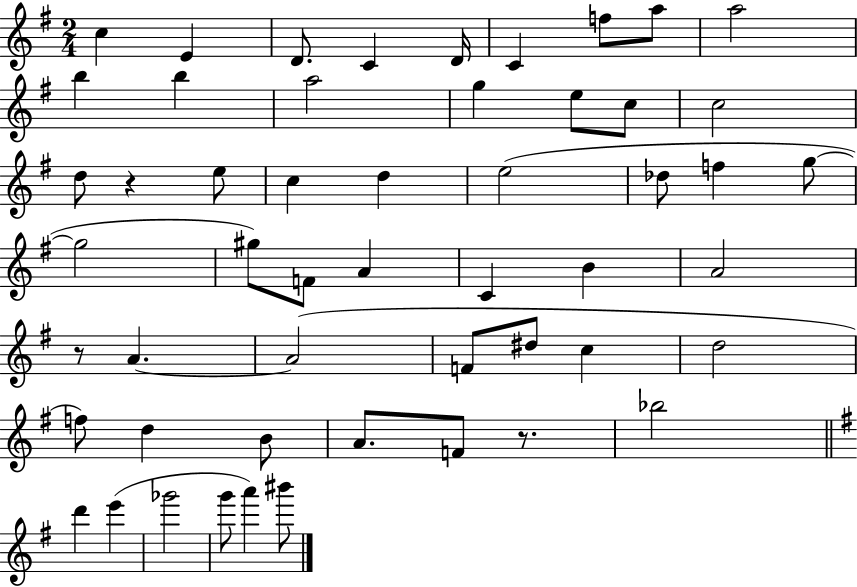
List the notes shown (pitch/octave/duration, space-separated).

C5/q E4/q D4/e. C4/q D4/s C4/q F5/e A5/e A5/h B5/q B5/q A5/h G5/q E5/e C5/e C5/h D5/e R/q E5/e C5/q D5/q E5/h Db5/e F5/q G5/e G5/h G#5/e F4/e A4/q C4/q B4/q A4/h R/e A4/q. A4/h F4/e D#5/e C5/q D5/h F5/e D5/q B4/e A4/e. F4/e R/e. Bb5/h D6/q E6/q Gb6/h G6/e A6/q B#6/e